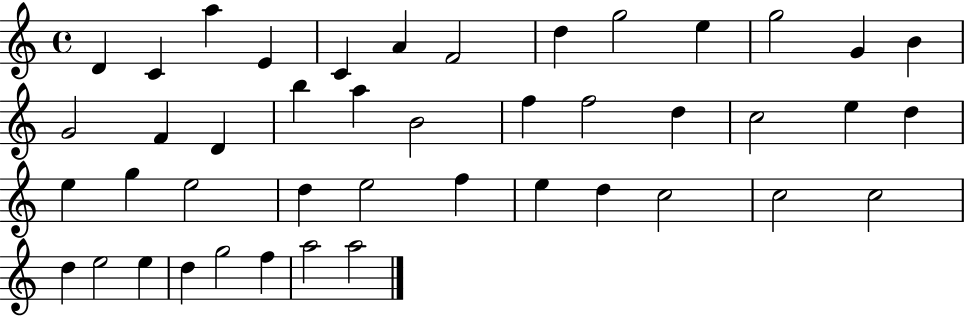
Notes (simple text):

D4/q C4/q A5/q E4/q C4/q A4/q F4/h D5/q G5/h E5/q G5/h G4/q B4/q G4/h F4/q D4/q B5/q A5/q B4/h F5/q F5/h D5/q C5/h E5/q D5/q E5/q G5/q E5/h D5/q E5/h F5/q E5/q D5/q C5/h C5/h C5/h D5/q E5/h E5/q D5/q G5/h F5/q A5/h A5/h